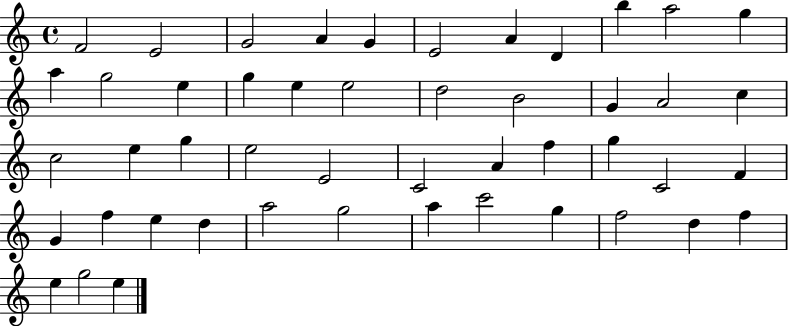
F4/h E4/h G4/h A4/q G4/q E4/h A4/q D4/q B5/q A5/h G5/q A5/q G5/h E5/q G5/q E5/q E5/h D5/h B4/h G4/q A4/h C5/q C5/h E5/q G5/q E5/h E4/h C4/h A4/q F5/q G5/q C4/h F4/q G4/q F5/q E5/q D5/q A5/h G5/h A5/q C6/h G5/q F5/h D5/q F5/q E5/q G5/h E5/q